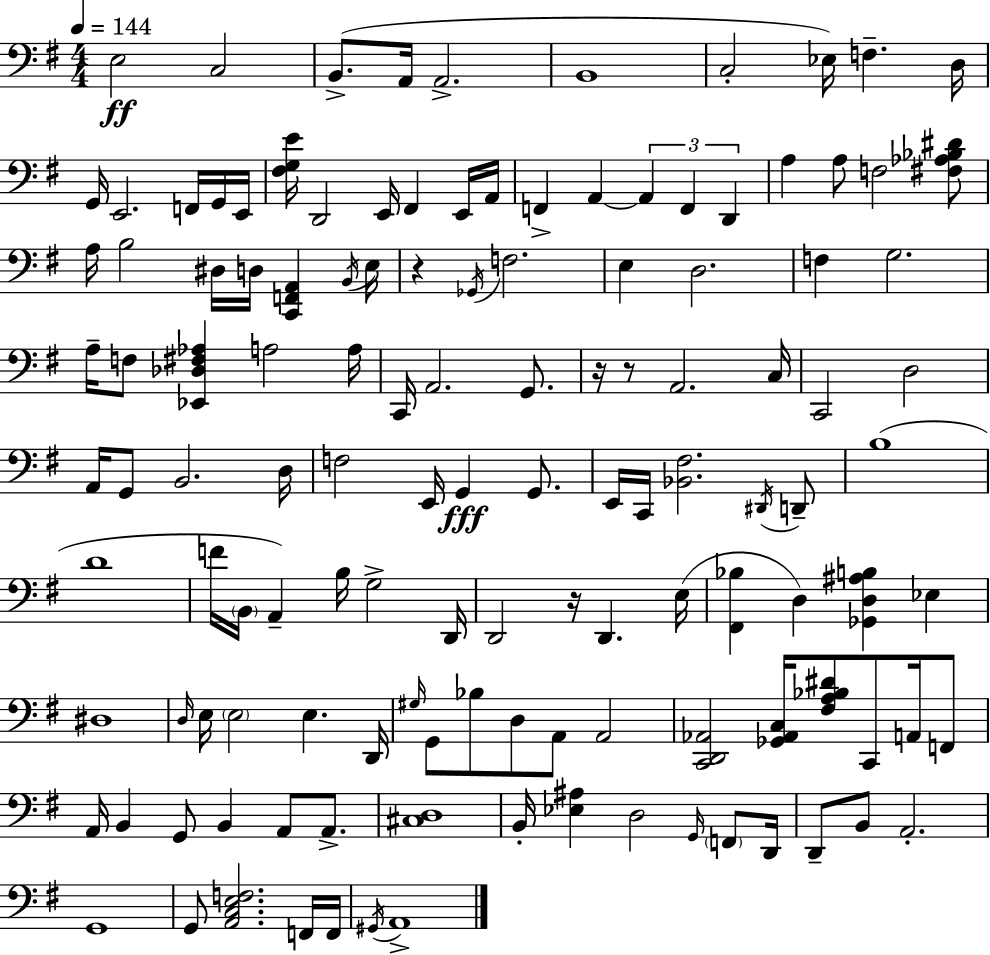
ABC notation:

X:1
T:
M:4/4
L:1/8
Q:1/4=144
K:G clef=bass
!ff!E,4 C,4 | (!accent!B,,3/2 A,,/2 !accent!A,,6 | B,,8 | .C,4 _E,/2) !tenuto!=F,3 D,/2 |
G,,/2 E,,6 =F,,/2 G,,/2 E,,/2 | [F,G,E]/2 D,,4 E,,/2 F,,2 E,,/2 A,,/2 | !accent!=F,,2 A,,2- (3A,,2 =F,,2 D,,2 | A,2 A, =F,4 [^F,_A,_B,^D] |
A,/2 B,4 ^D,/2 =D,/2 [C,,=F,,A,,]2 {/B,,/2} E,/2 | z2 {/_G,,/2} =F,6 | E,2 D,6 | =F,2 G,6 |
!tenuto!A,/2 =F, [_E,,_D,^F,_A,]2 =A,4 =A,/2 | C,,/2 A,,6 G,,3/2 | z/2 z A,,6 C,/2 | C,,4 D,4 |
A,,/2 G,, B,,6 D,/2 | =F,4 E,,/2 !fff!G,,2 G,,3/2 | E,,/2 C,,/2 [_B,,F,]6 {/^D,,/2} !tenuto!=D,, | (B,8 |
D8 | =F/2 B,,/2 !tenuto!A,,2) B,/2 !accent!G,4 D,,/2 | D,,4 z/2 D,,3 (E,/2 | [F,,_B,]2 D,2) [_G,,D,^A,=B,]2 _E,2 |
^D,8 | {D,/2} E,/2 E,4 E,3 D,,/2 | {^G,/2} =G,, _B, D, A,, A,,4 | [C,,D,,_A,,]4 [_G,,_A,,C,]/2 [F,=A,_B,^D] C,, =A,,/2 =F,, |
A,,/2 B,,2 G,, B,,2 A,, !accent!A,,3/2 | [^C,D,]8 | .B,,/2 [_E,^A,]2 D,4 {G,,/2} =F,, D,,/2 | !tenuto!D,, B,, .A,,6 |
G,,8 | G,, [A,,C,E,=F,]6 =F,,/2 =F,,/2 | {/^G,,/2} !accent!A,,8 |]